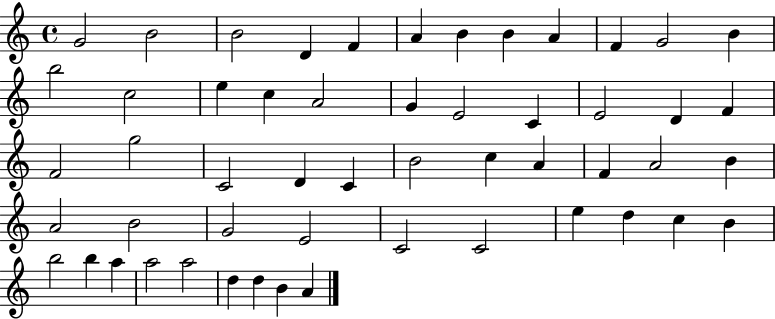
{
  \clef treble
  \time 4/4
  \defaultTimeSignature
  \key c \major
  g'2 b'2 | b'2 d'4 f'4 | a'4 b'4 b'4 a'4 | f'4 g'2 b'4 | \break b''2 c''2 | e''4 c''4 a'2 | g'4 e'2 c'4 | e'2 d'4 f'4 | \break f'2 g''2 | c'2 d'4 c'4 | b'2 c''4 a'4 | f'4 a'2 b'4 | \break a'2 b'2 | g'2 e'2 | c'2 c'2 | e''4 d''4 c''4 b'4 | \break b''2 b''4 a''4 | a''2 a''2 | d''4 d''4 b'4 a'4 | \bar "|."
}